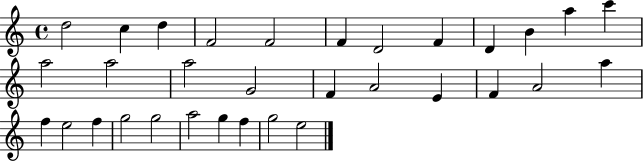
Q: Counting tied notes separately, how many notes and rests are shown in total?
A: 32